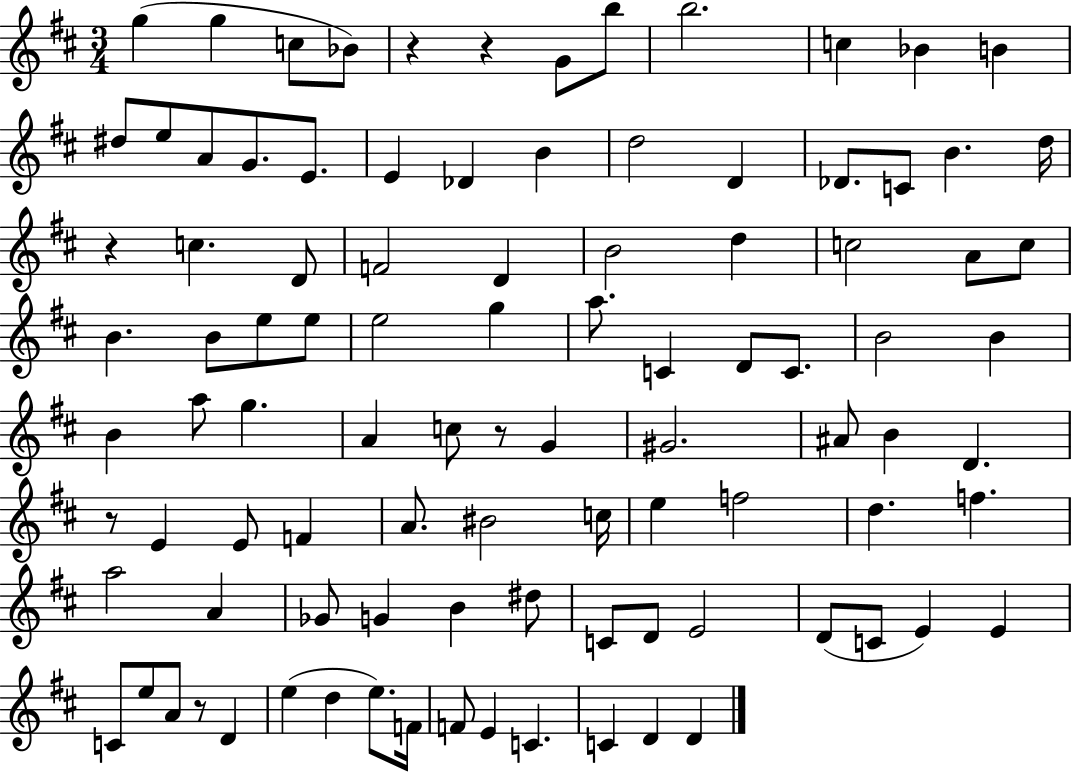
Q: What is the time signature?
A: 3/4